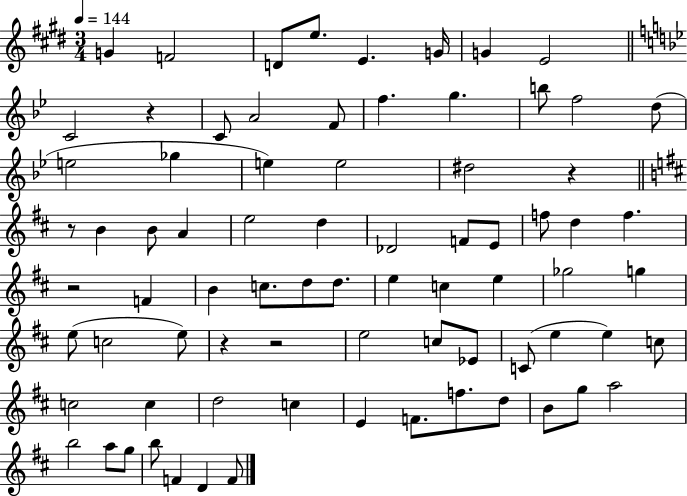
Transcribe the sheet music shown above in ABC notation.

X:1
T:
M:3/4
L:1/8
Q:1/4=144
K:E
=G2 =F4 | =D e3/2 E3 =G/2 | =G2 E4 ||
K:Gm
C4 z2 | C A4 F | f3 g3 | =b f4 (d |
=e4 _g2 | =e2) =e4 | ^d4 z2 ||
K:Bm
z B2 B A2 | e4 d2 | _D4 =F E | =f d2 =f3 |
z4 =F2 | B2 =c3/2 d d3/2 | e2 =c2 e2 | _g4 =g2 |
(e =c4 e) | z2 z4 | e4 =c _E | (=C e2 e2) =c |
=c4 =c2 | d4 =c2 | E2 =F3/2 =f3/2 d | B g a4 |
b4 a g | b =F2 D2 =F |]